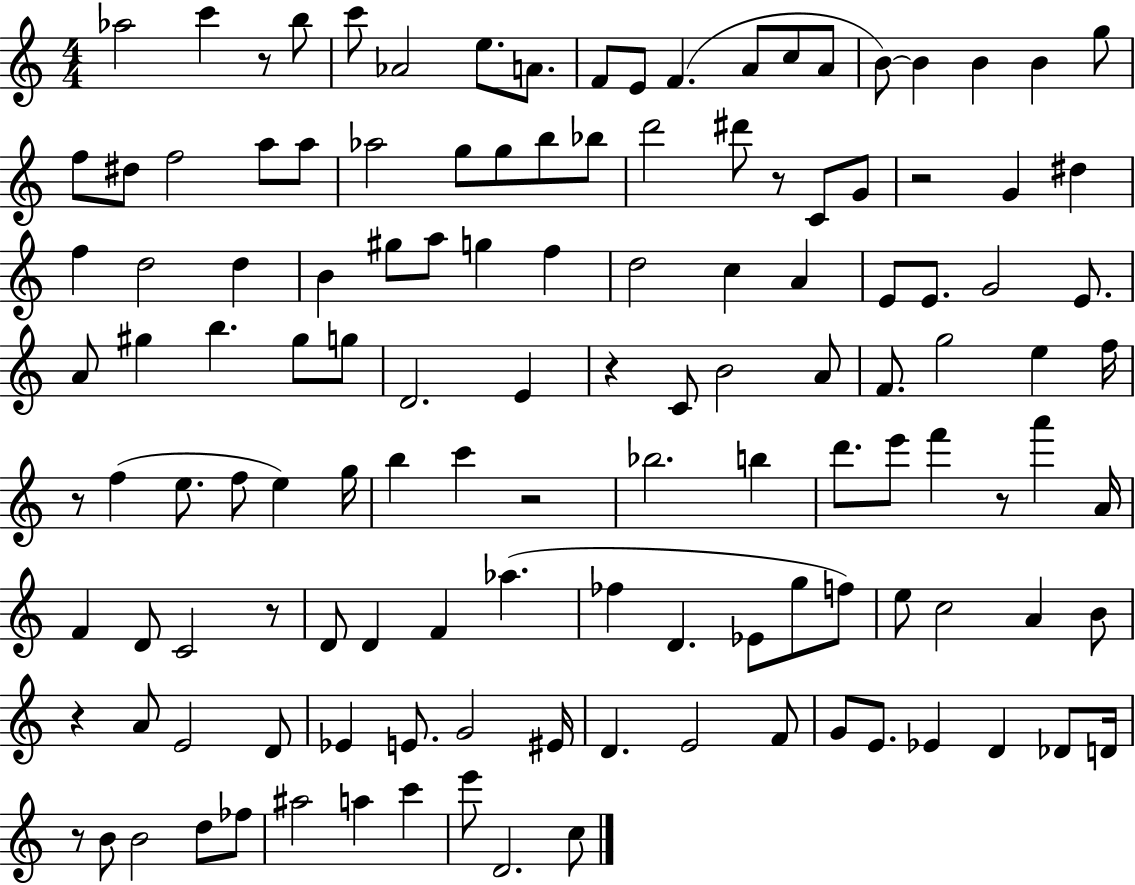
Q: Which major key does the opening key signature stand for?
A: C major